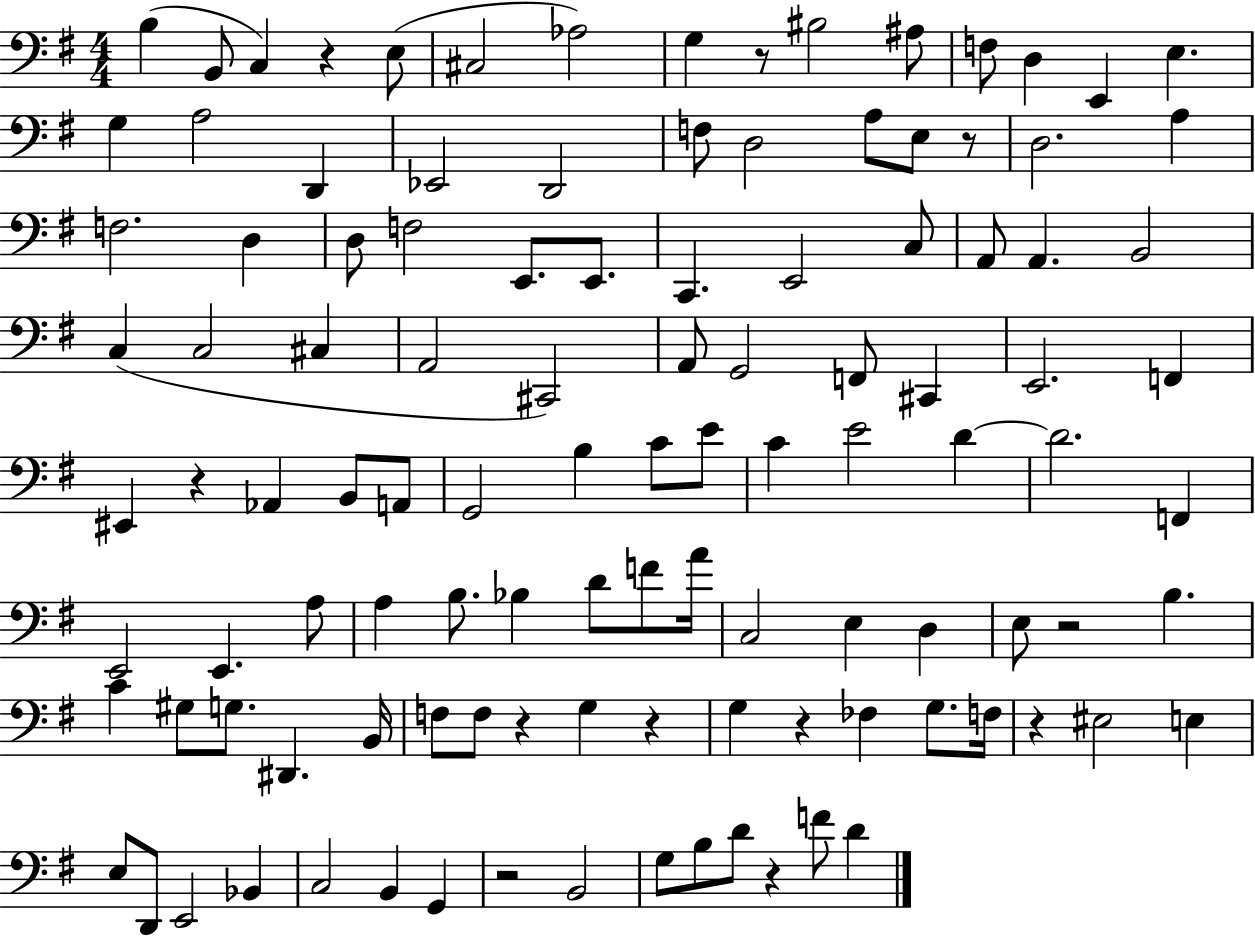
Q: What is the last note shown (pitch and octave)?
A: D4